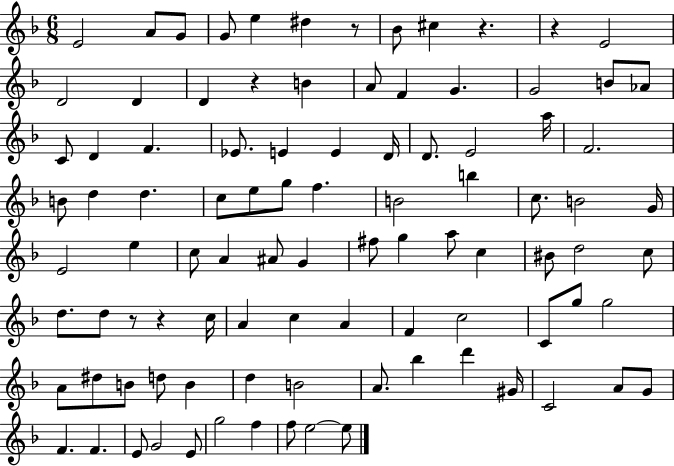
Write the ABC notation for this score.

X:1
T:
M:6/8
L:1/8
K:F
E4 A G | G e2 ^d2 z | B ^c2 z3 | z2 E4 |
D4 D2 | D2 z2 =B2 | A F2 G3 | G4 =B _A |
C D2 F3 | _E3/2 =E2 =E2 D/2 | D3/2 E4 a/2 | F6 |
=B d2 d3 | c e g f3 | =B4 =b2 | c3/2 =B4 G/2 |
E4 e2 | c A2 ^A G2 | ^f g2 a c2 | ^B d4 c |
d3/2 d z z2 c/2 | A2 c2 A2 | F2 c4 | C g g4 |
A ^d =B =d =B2 | d2 =B4 | A3/2 b2 d'2 ^G/2 | C4 A G |
F3 F3 | E G4 E | g4 f2 | f e4- e |]